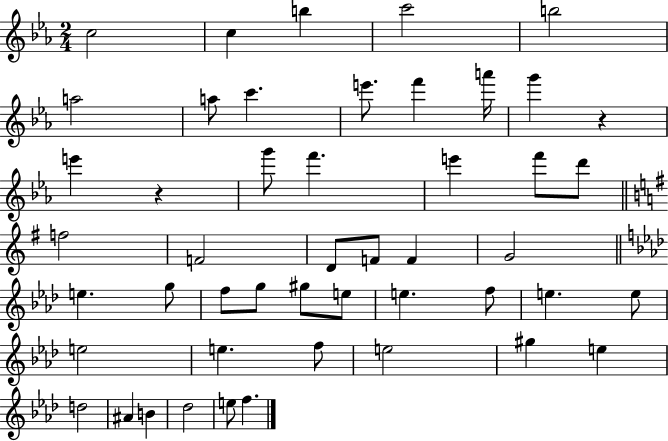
C5/h C5/q B5/q C6/h B5/h A5/h A5/e C6/q. E6/e. F6/q A6/s G6/q R/q E6/q R/q G6/e F6/q. E6/q F6/e D6/e F5/h F4/h D4/e F4/e F4/q G4/h E5/q. G5/e F5/e G5/e G#5/e E5/e E5/q. F5/e E5/q. E5/e E5/h E5/q. F5/e E5/h G#5/q E5/q D5/h A#4/q B4/q Db5/h E5/e F5/q.